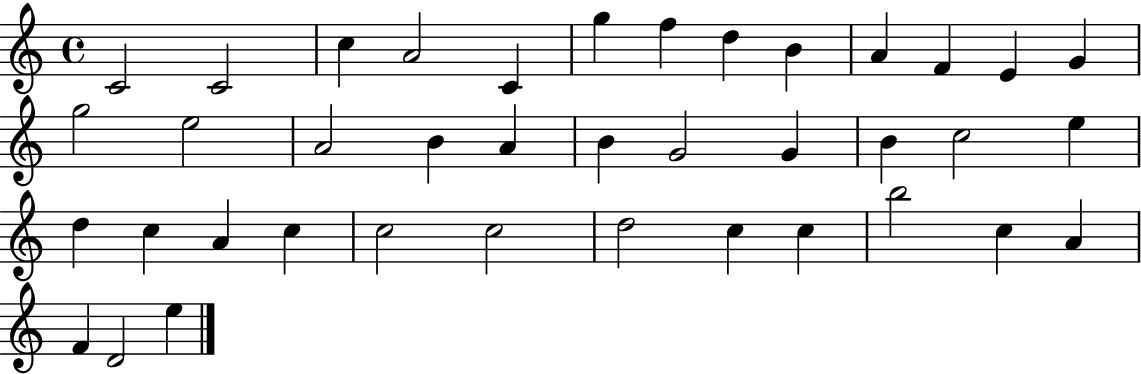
X:1
T:
M:C
L:1/8
K:C
C4 C4 | c2 A4 C2 | g2 f2 d2 B2 | A2 F2 E2 G2 |
g4 e4 | A4 B2 A2 | B2 G4 G2 | B2 c4 e2 |
d2 c2 A2 c2 | c4 c4 | d4 c2 c2 | b4 c2 A2 |
F2 D4 e2 |]